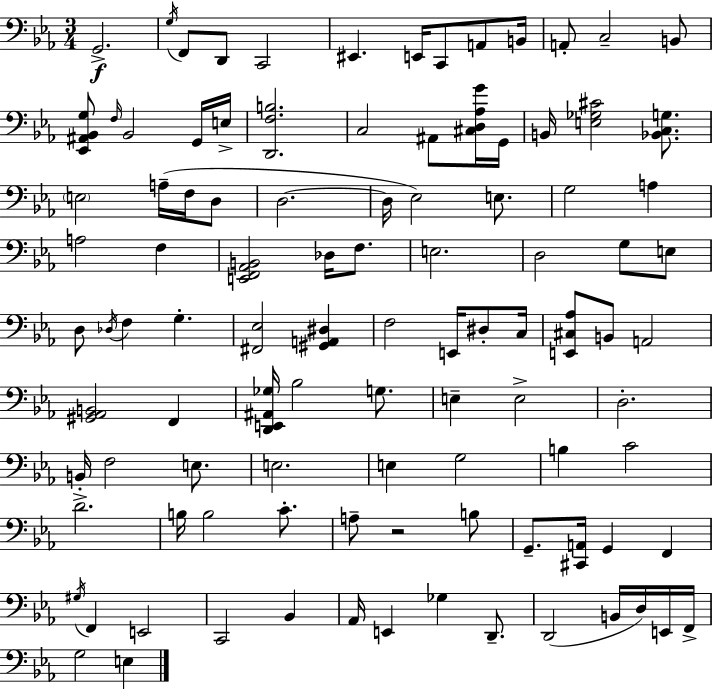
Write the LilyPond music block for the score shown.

{
  \clef bass
  \numericTimeSignature
  \time 3/4
  \key c \minor
  g,2.->\f | \acciaccatura { g16 } f,8 d,8 c,2 | eis,4. e,16 c,8 a,8 b,16 | a,8-. c2-- b,8 | \break <ees, ais, bes, g>8 \grace { f16 } bes,2 g,16 e16-> | <d, f b>2. | c2 ais,8 <cis d aes g'>16 g,16 | b,16 <e ges cis'>2 <bes, c g>8. | \break \parenthesize e2 a16--( f16 d8 | d2.~ | d16 ees2) e8. | g2 a4 | \break a2 f4 | <e, f, aes, b,>2 des16 f8. | e2. | d2 g8 e8 | \break d8 \acciaccatura { des16 } f4 g4.-. | <fis, ees>2 <gis, a, dis>4 | f2 e,16 dis8-. c16 | <e, cis aes>8 b,8 a,2 | \break <gis, aes, b,>2 f,4 | <d, e, ais, ges>16 bes2 g8. | e4-- e2-> | d2.-. | \break b,16-. f2 e8. | e2. | e4 g2 | b4 c'2 | \break d'2.-> | b16 b2 c'8.-. | a8-- r2 b8 | g,8.-- <cis, a,>16 g,4 f,4 | \break \acciaccatura { gis16 } f,4 e,2 | c,2 bes,4 | aes,16 e,4 ges4 d,8.-- | d,2( b,16 d16) e,16 f,16-> | \break g2 e4 | \bar "|."
}